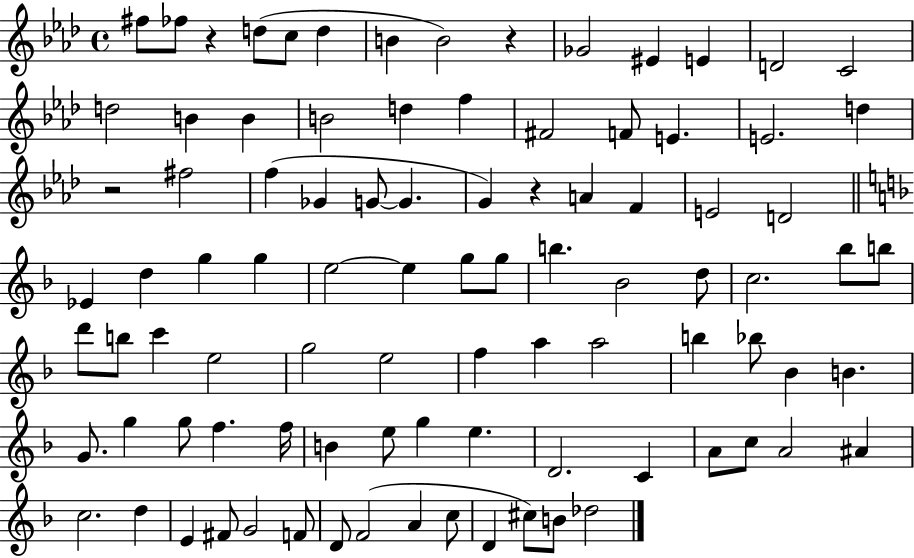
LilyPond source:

{
  \clef treble
  \time 4/4
  \defaultTimeSignature
  \key aes \major
  fis''8 fes''8 r4 d''8( c''8 d''4 | b'4 b'2) r4 | ges'2 eis'4 e'4 | d'2 c'2 | \break d''2 b'4 b'4 | b'2 d''4 f''4 | fis'2 f'8 e'4. | e'2. d''4 | \break r2 fis''2 | f''4( ges'4 g'8~ g'4. | g'4) r4 a'4 f'4 | e'2 d'2 | \break \bar "||" \break \key d \minor ees'4 d''4 g''4 g''4 | e''2~ e''4 g''8 g''8 | b''4. bes'2 d''8 | c''2. bes''8 b''8 | \break d'''8 b''8 c'''4 e''2 | g''2 e''2 | f''4 a''4 a''2 | b''4 bes''8 bes'4 b'4. | \break g'8. g''4 g''8 f''4. f''16 | b'4 e''8 g''4 e''4. | d'2. c'4 | a'8 c''8 a'2 ais'4 | \break c''2. d''4 | e'4 fis'8 g'2 f'8 | d'8 f'2( a'4 c''8 | d'4 cis''8) b'8 des''2 | \break \bar "|."
}